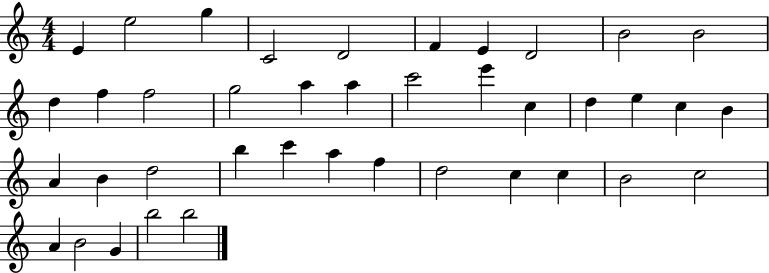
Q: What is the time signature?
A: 4/4